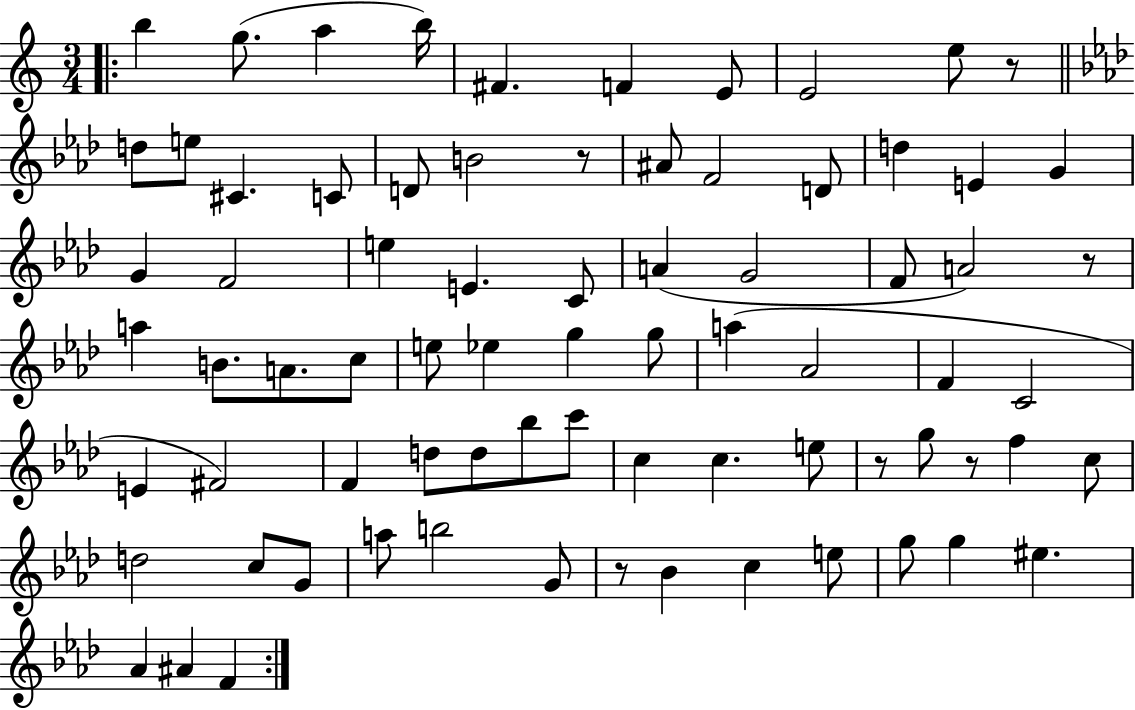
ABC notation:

X:1
T:
M:3/4
L:1/8
K:C
|: b2 (g3/2 a2 b/2) | ^F3 =F2 E | E4 e z ||
K:Fm
=d =e ^C3 =C | =D =B4 z | ^A F4 =D | =d2 =E2 G2 |
G2 F4 | =e2 =E3 C | (=A2 G4 | F =A4) z |
=a2 =B3/2 =A3/2 c | =e _e2 g2 g | (=a2 _A4 | F2 C4 |
=E2 ^F4) | F2 =d =d b c' | c2 c3 =e | z g z f2 c |
=d4 c G | =a =b4 G | z B2 c2 =e | g g2 ^e3 |
A2 ^A2 F2 :|